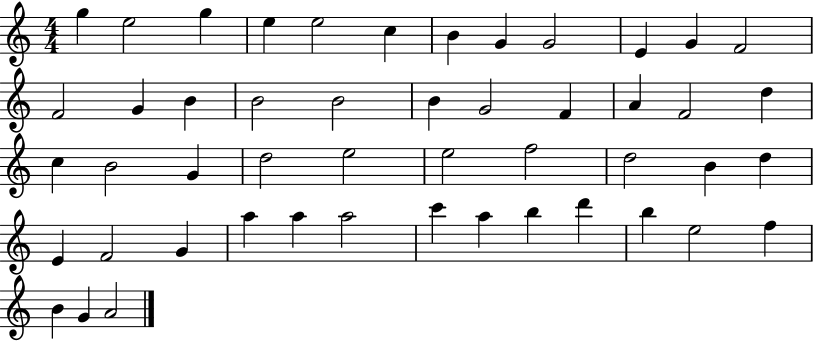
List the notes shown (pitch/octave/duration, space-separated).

G5/q E5/h G5/q E5/q E5/h C5/q B4/q G4/q G4/h E4/q G4/q F4/h F4/h G4/q B4/q B4/h B4/h B4/q G4/h F4/q A4/q F4/h D5/q C5/q B4/h G4/q D5/h E5/h E5/h F5/h D5/h B4/q D5/q E4/q F4/h G4/q A5/q A5/q A5/h C6/q A5/q B5/q D6/q B5/q E5/h F5/q B4/q G4/q A4/h